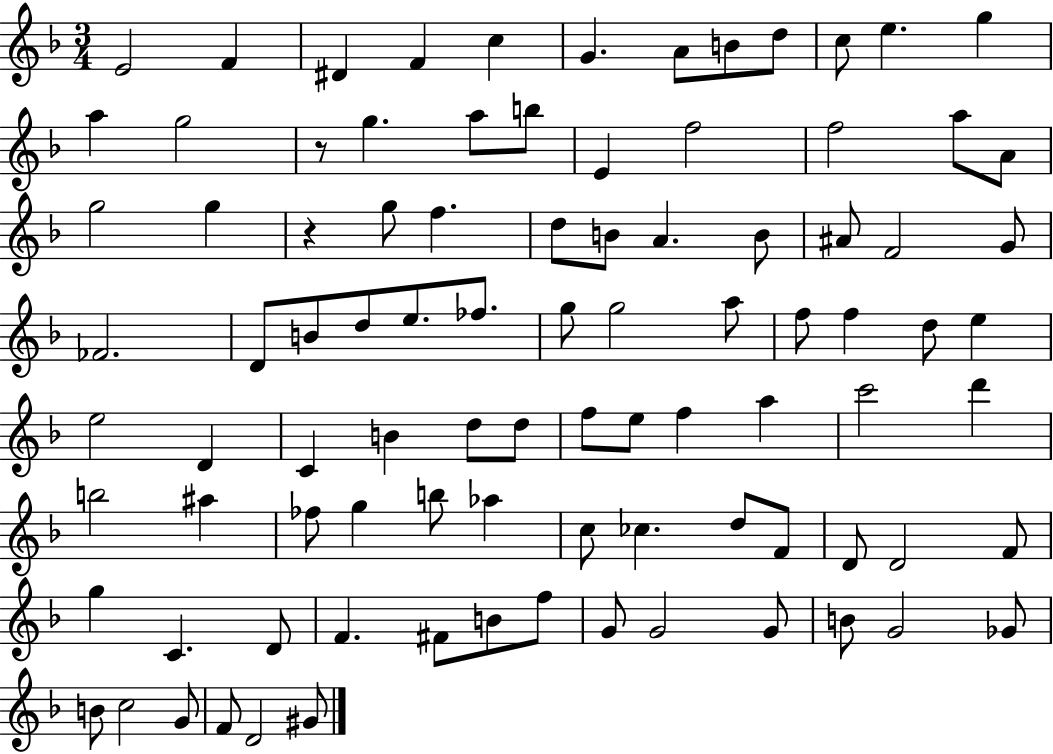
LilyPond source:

{
  \clef treble
  \numericTimeSignature
  \time 3/4
  \key f \major
  e'2 f'4 | dis'4 f'4 c''4 | g'4. a'8 b'8 d''8 | c''8 e''4. g''4 | \break a''4 g''2 | r8 g''4. a''8 b''8 | e'4 f''2 | f''2 a''8 a'8 | \break g''2 g''4 | r4 g''8 f''4. | d''8 b'8 a'4. b'8 | ais'8 f'2 g'8 | \break fes'2. | d'8 b'8 d''8 e''8. fes''8. | g''8 g''2 a''8 | f''8 f''4 d''8 e''4 | \break e''2 d'4 | c'4 b'4 d''8 d''8 | f''8 e''8 f''4 a''4 | c'''2 d'''4 | \break b''2 ais''4 | fes''8 g''4 b''8 aes''4 | c''8 ces''4. d''8 f'8 | d'8 d'2 f'8 | \break g''4 c'4. d'8 | f'4. fis'8 b'8 f''8 | g'8 g'2 g'8 | b'8 g'2 ges'8 | \break b'8 c''2 g'8 | f'8 d'2 gis'8 | \bar "|."
}